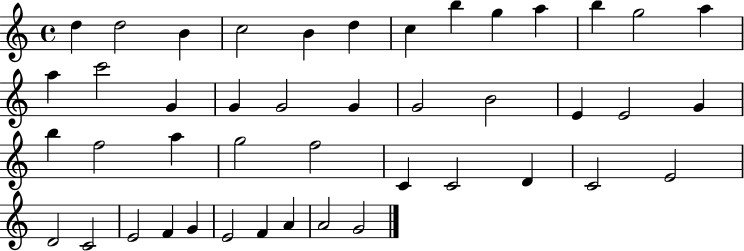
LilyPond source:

{
  \clef treble
  \time 4/4
  \defaultTimeSignature
  \key c \major
  d''4 d''2 b'4 | c''2 b'4 d''4 | c''4 b''4 g''4 a''4 | b''4 g''2 a''4 | \break a''4 c'''2 g'4 | g'4 g'2 g'4 | g'2 b'2 | e'4 e'2 g'4 | \break b''4 f''2 a''4 | g''2 f''2 | c'4 c'2 d'4 | c'2 e'2 | \break d'2 c'2 | e'2 f'4 g'4 | e'2 f'4 a'4 | a'2 g'2 | \break \bar "|."
}